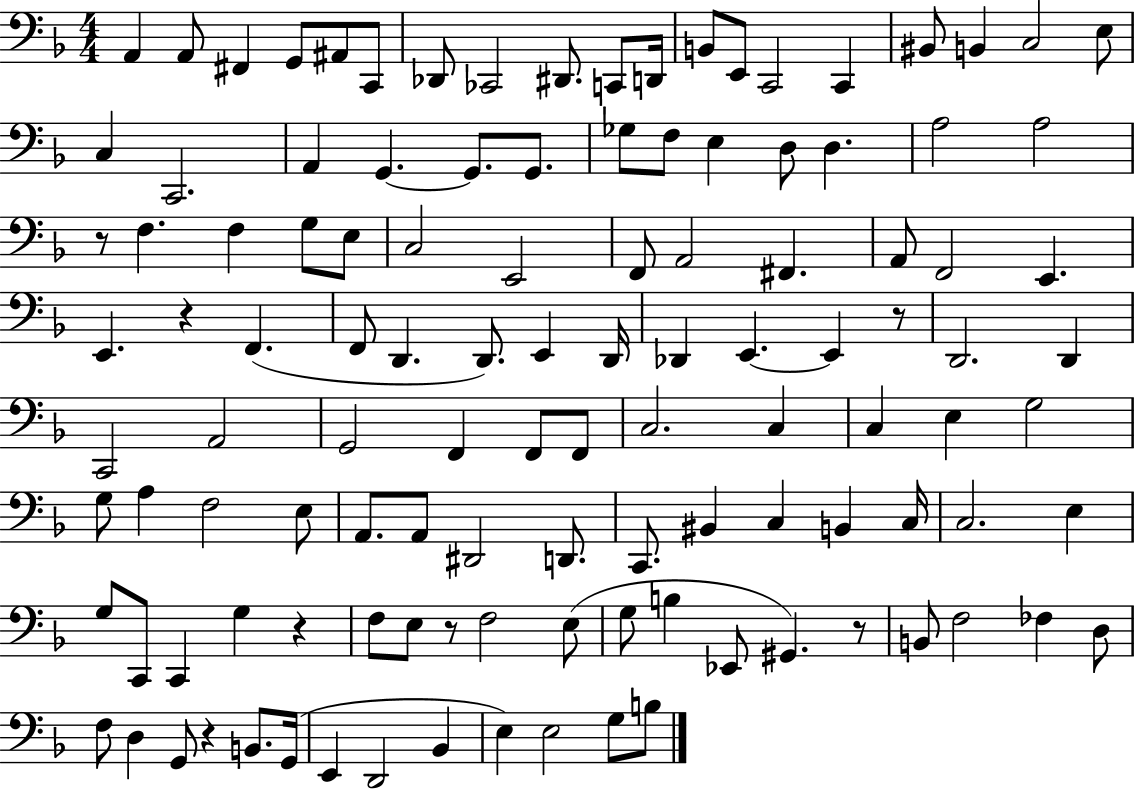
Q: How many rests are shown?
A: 7